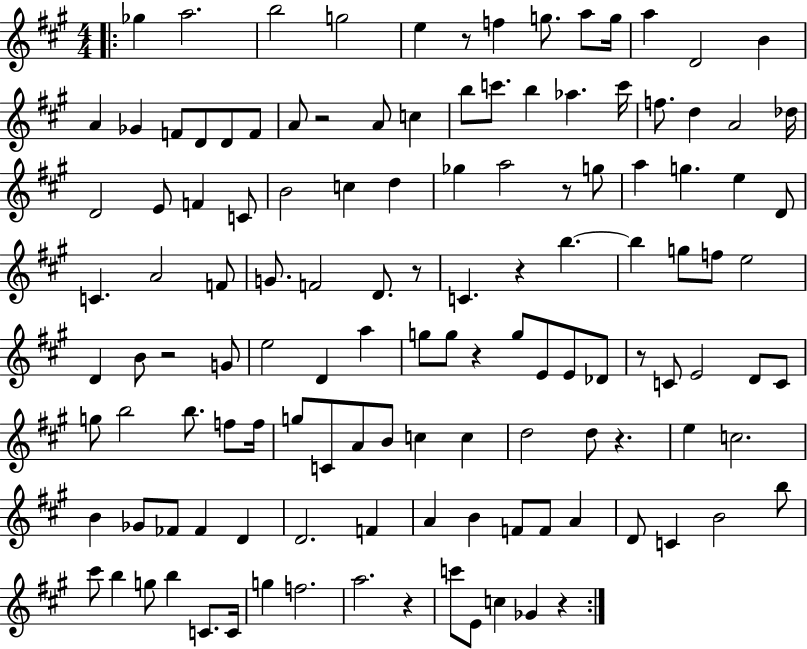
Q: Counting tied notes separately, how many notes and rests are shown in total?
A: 127